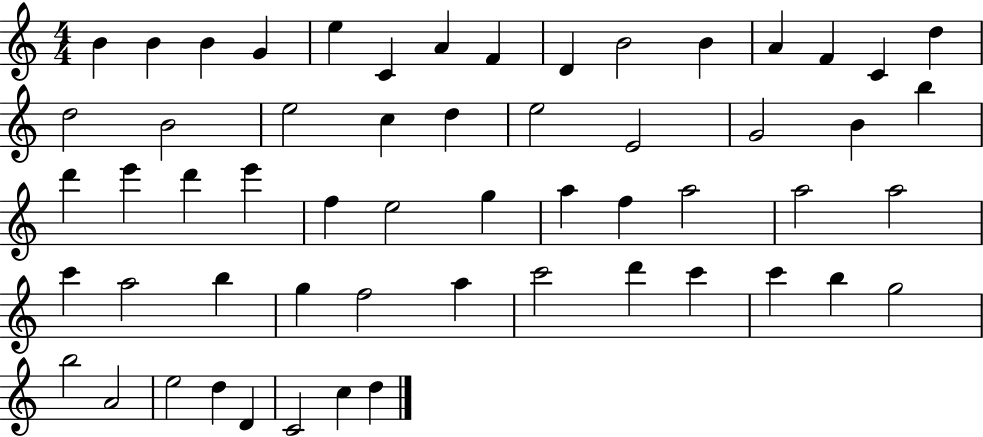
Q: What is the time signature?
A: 4/4